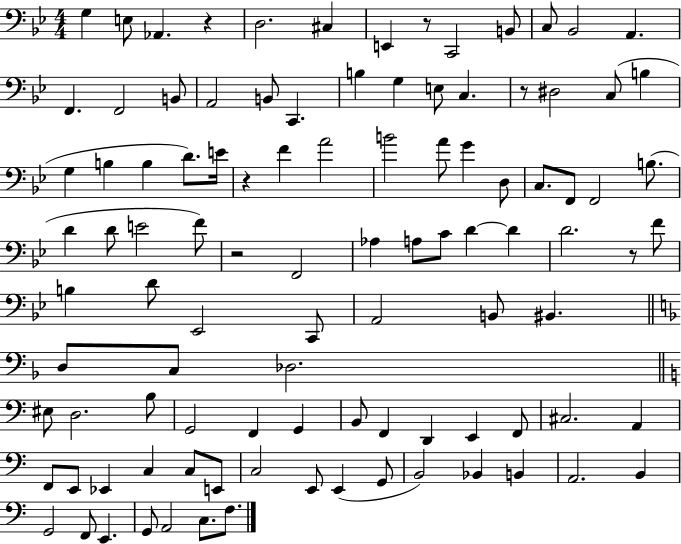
G3/q E3/e Ab2/q. R/q D3/h. C#3/q E2/q R/e C2/h B2/e C3/e Bb2/h A2/q. F2/q. F2/h B2/e A2/h B2/e C2/q. B3/q G3/q E3/e C3/q. R/e D#3/h C3/e B3/q G3/q B3/q B3/q D4/e. E4/s R/q F4/q A4/h B4/h A4/e G4/q D3/e C3/e. F2/e F2/h B3/e. D4/q D4/e E4/h F4/e R/h F2/h Ab3/q A3/e C4/e D4/q D4/q D4/h. R/e F4/e B3/q D4/e Eb2/h C2/e A2/h B2/e B#2/q. D3/e C3/e Db3/h. E#3/e D3/h. B3/e G2/h F2/q G2/q B2/e F2/q D2/q E2/q F2/e C#3/h. A2/q F2/e E2/e Eb2/q C3/q C3/e E2/e C3/h E2/e E2/q G2/e B2/h Bb2/q B2/q A2/h. B2/q G2/h F2/e E2/q. G2/e A2/h C3/e. F3/e.